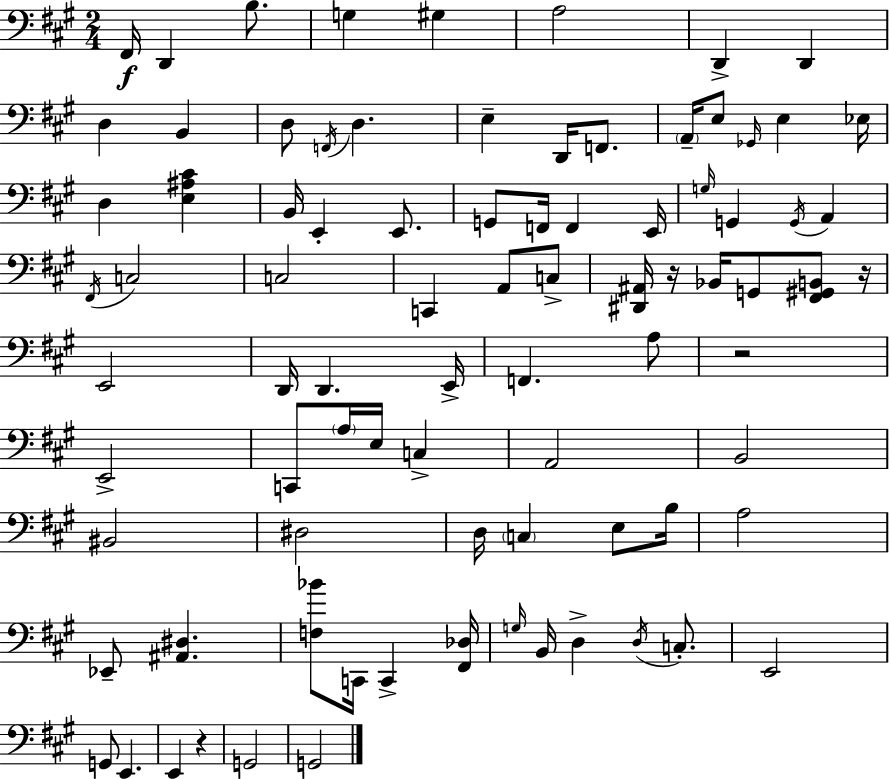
{
  \clef bass
  \numericTimeSignature
  \time 2/4
  \key a \major
  fis,16\f d,4 b8. | g4 gis4 | a2 | d,4-> d,4 | \break d4 b,4 | d8 \acciaccatura { f,16 } d4. | e4-- d,16 f,8. | \parenthesize a,16-- e8 \grace { ges,16 } e4 ees16 | \break d4 <e ais cis'>4 | b,16 e,4-. e,8. | g,8 f,16 f,4 e,16 | \grace { g16 } g,4 \acciaccatura { g,16 } a,4 | \break \acciaccatura { fis,16 } c2 | c2 | c,4 a,8 c8-> | <dis, ais,>16 r16 bes,16 g,8 <fis, gis, b,>8 r16 | \break e,2 | d,16 d,4. e,16-> | f,4. a8 | r2 | \break e,2-> | c,8 \parenthesize a16 e16 c4-> | a,2 | b,2 | \break bis,2 | dis2 | d16 \parenthesize c4 e8 b16 | a2 | \break ees,8-- <ais, dis>4. | <f bes'>8 c,16 c,4-> <fis, des>16 | \grace { g16 } b,16 d4-> \acciaccatura { d16 } c8.-. | e,2 | \break g,8 e,4. | e,4 r4 | g,2 | g,2 | \break \bar "|."
}